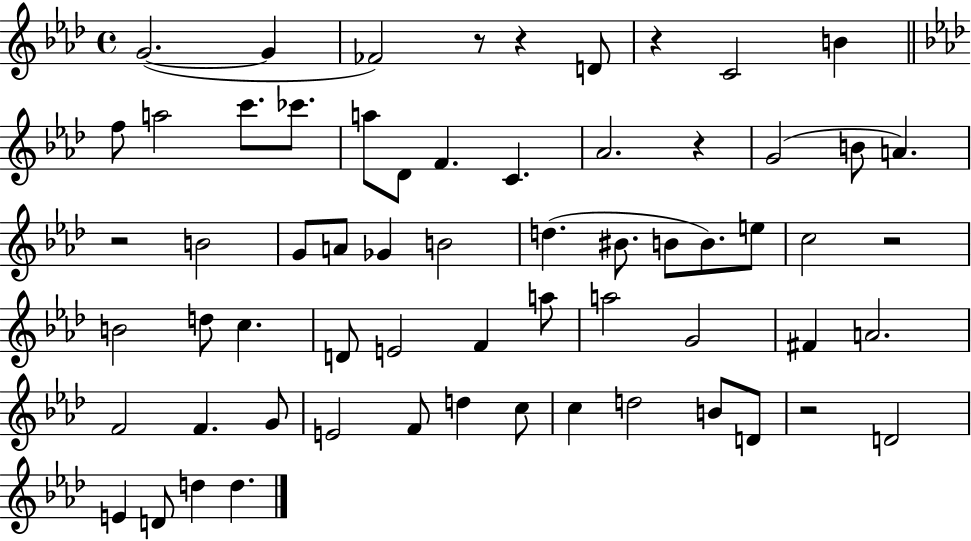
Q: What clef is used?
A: treble